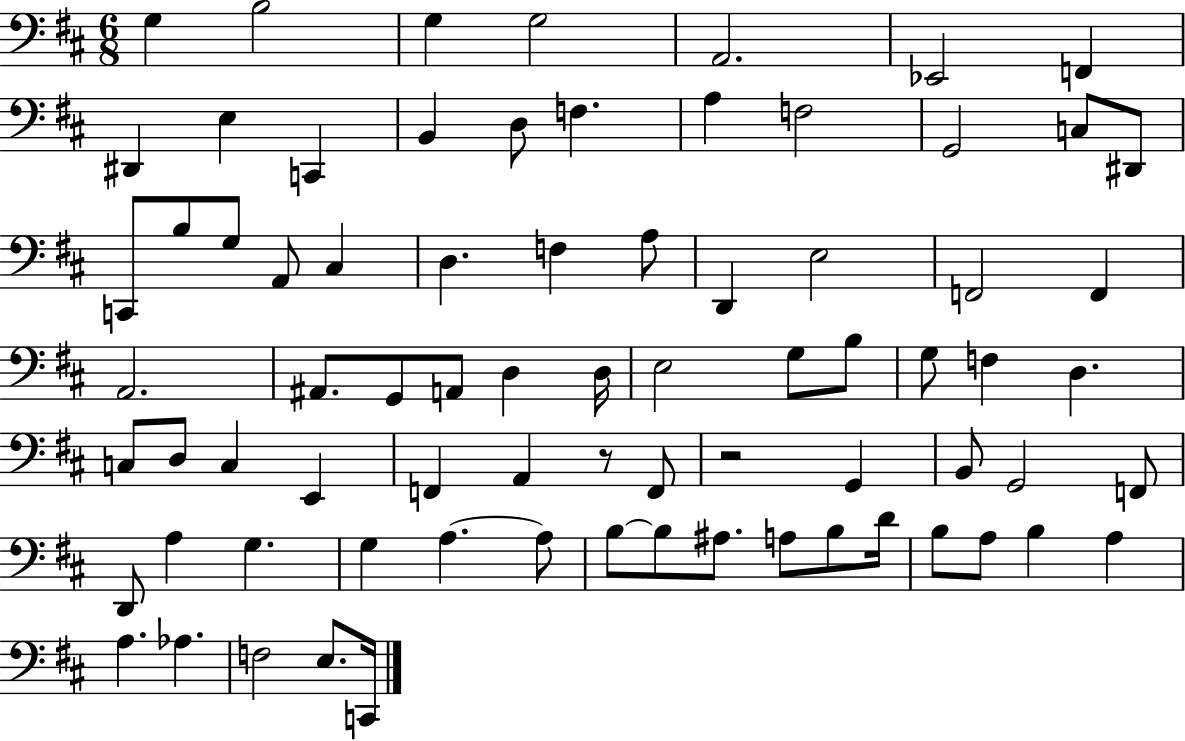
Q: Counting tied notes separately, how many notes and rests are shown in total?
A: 76